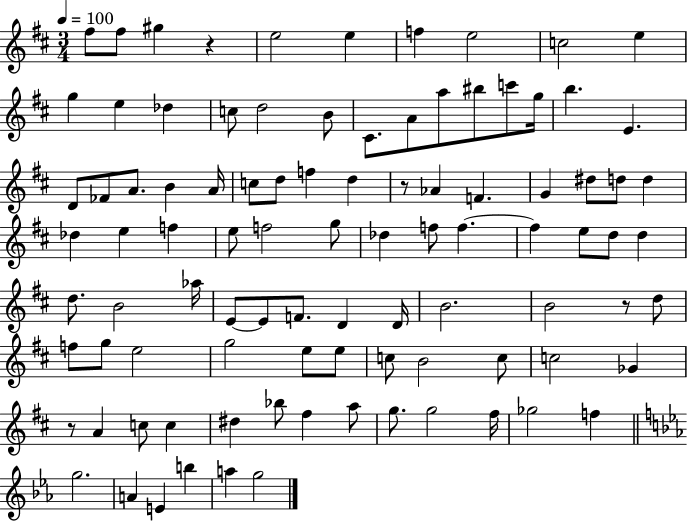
F#5/e F#5/e G#5/q R/q E5/h E5/q F5/q E5/h C5/h E5/q G5/q E5/q Db5/q C5/e D5/h B4/e C#4/e. A4/e A5/e B#5/e C6/e G5/s B5/q. E4/q. D4/e Fb4/e A4/e. B4/q A4/s C5/e D5/e F5/q D5/q R/e Ab4/q F4/q. G4/q D#5/e D5/e D5/q Db5/q E5/q F5/q E5/e F5/h G5/e Db5/q F5/e F5/q. F5/q E5/e D5/e D5/q D5/e. B4/h Ab5/s E4/e E4/e F4/e. D4/q D4/s B4/h. B4/h R/e D5/e F5/e G5/e E5/h G5/h E5/e E5/e C5/e B4/h C5/e C5/h Gb4/q R/e A4/q C5/e C5/q D#5/q Bb5/e F#5/q A5/e G5/e. G5/h F#5/s Gb5/h F5/q G5/h. A4/q E4/q B5/q A5/q G5/h